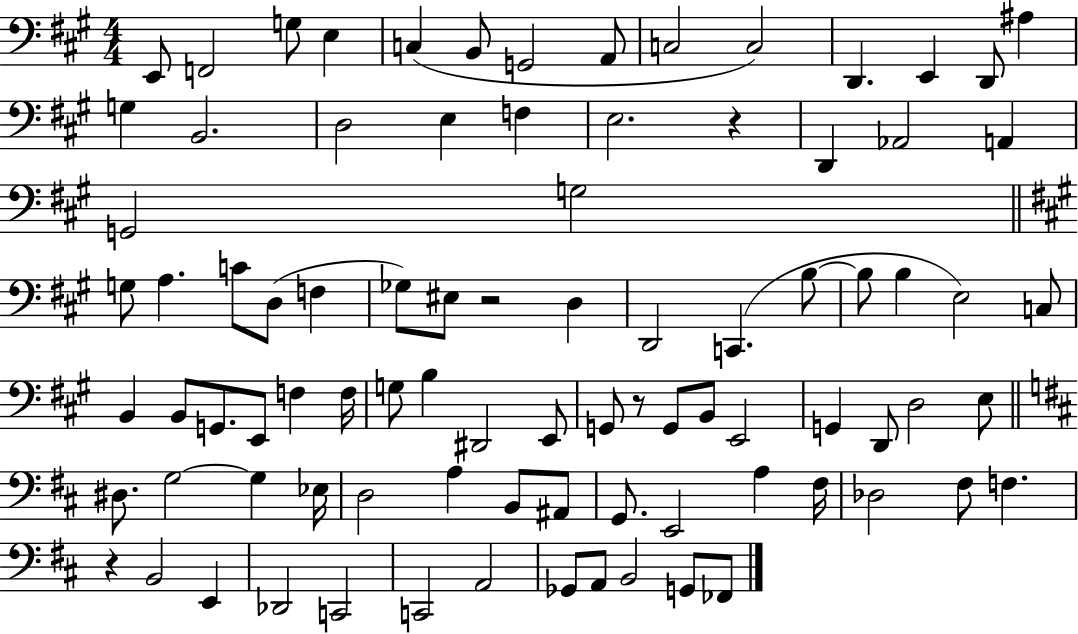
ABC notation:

X:1
T:
M:4/4
L:1/8
K:A clef=bass
E,, =F,,4 =G, E,2 | (=C,2 B,, =G,,4 A,, | =C,4 =C,4) | D,,3 E,,2 D,, ^A,2 |
=G,2 B,,6 | D,4 E,2 =F,2 | E,6 z2 | D,,2 _A,,4 =A,,2 |
=G,,4 =G,4 ||
K:A clef=bass
=G, A,3 =C (D, =F,2 | _G,) ^E, z4 D,2 | D,,4 (=C,,3 B,- | B, B,2 E,4) =C, |
B,,2 B,, =G,,3/2 E,, =F,2 =F,/2 | =G, B,2 ^D,,4 E,, | =G,, z =G,, B,, E,,4 | =G,,2 D,, D,4 E, ||
K:D clef=bass
^D,3/2 G,4- G,2 _E,/2 | D,4 A,2 B,, ^A,, | G,,3/2 E,,4 A,2 F,/2 | _D,4 F, =F,3 |
z2 B,,4 E,,2 | _D,,4 =C,,4 | =C,,4 A,,4 | _G,, A,, B,,4 =G,, _F,, |]